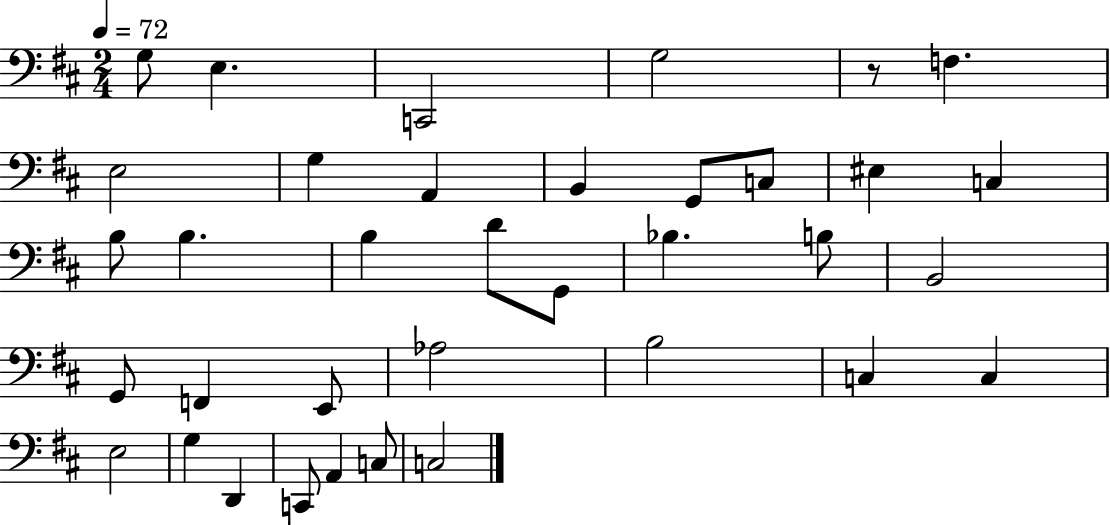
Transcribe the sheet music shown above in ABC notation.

X:1
T:
M:2/4
L:1/8
Q:1/4=72
K:D clef=bass
G, E,3 | =C,,4 | G,4 | z =F,3 |
E,4 | G,2 A,,2 | B,,2 G,, =C, | ^E,2 =C,2 |
B, B,3 | B,2 D G,, | _B,3 =B, | B,,4 |
G,, =F,,2 E,, | _A,4 | B,4 | =C,2 =C,2 |
E,4 | G,2 D,,2 | =C,, A,,2 =C, | =C,4 |]